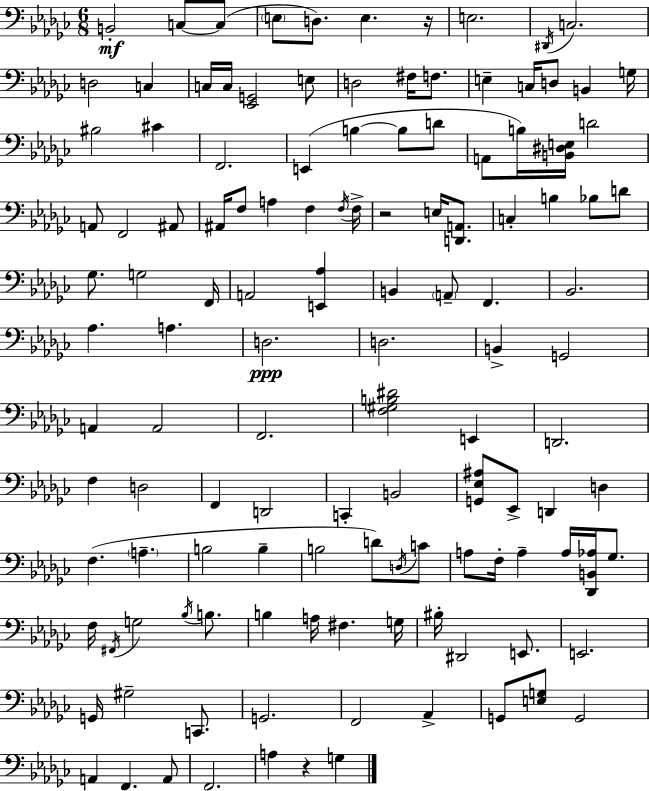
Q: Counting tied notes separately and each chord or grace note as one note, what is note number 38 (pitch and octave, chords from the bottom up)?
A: A#2